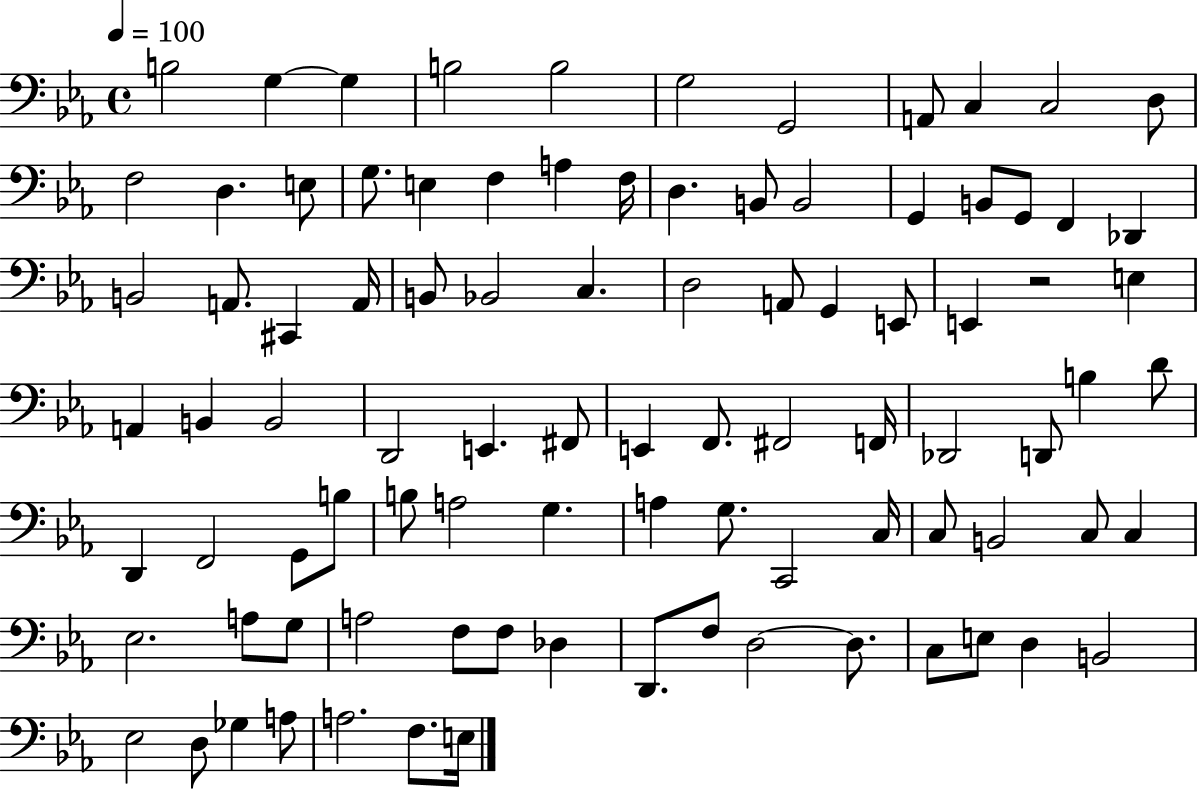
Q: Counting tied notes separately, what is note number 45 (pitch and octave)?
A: E2